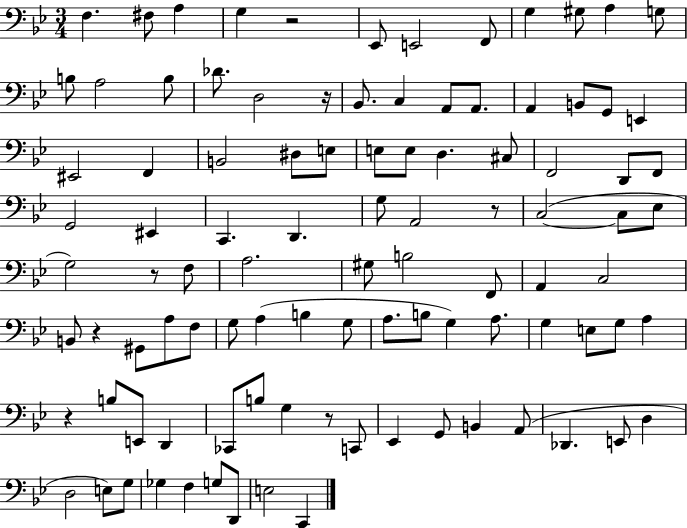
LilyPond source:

{
  \clef bass
  \numericTimeSignature
  \time 3/4
  \key bes \major
  f4. fis8 a4 | g4 r2 | ees,8 e,2 f,8 | g4 gis8 a4 g8 | \break b8 a2 b8 | des'8. d2 r16 | bes,8. c4 a,8 a,8. | a,4 b,8 g,8 e,4 | \break eis,2 f,4 | b,2 dis8 e8 | e8 e8 d4. cis8 | f,2 d,8 f,8 | \break g,2 eis,4 | c,4. d,4. | g8 a,2 r8 | c2~( c8 ees8 | \break g2) r8 f8 | a2. | gis8 b2 f,8 | a,4 c2 | \break b,8 r4 gis,8 a8 f8 | g8 a4( b4 g8 | a8. b8 g4) a8. | g4 e8 g8 a4 | \break r4 b8 e,8 d,4 | ces,8 b8 g4 r8 c,8 | ees,4 g,8 b,4 a,8( | des,4. e,8 d4 | \break d2 e8) g8 | ges4 f4 g8 d,8 | e2 c,4 | \bar "|."
}